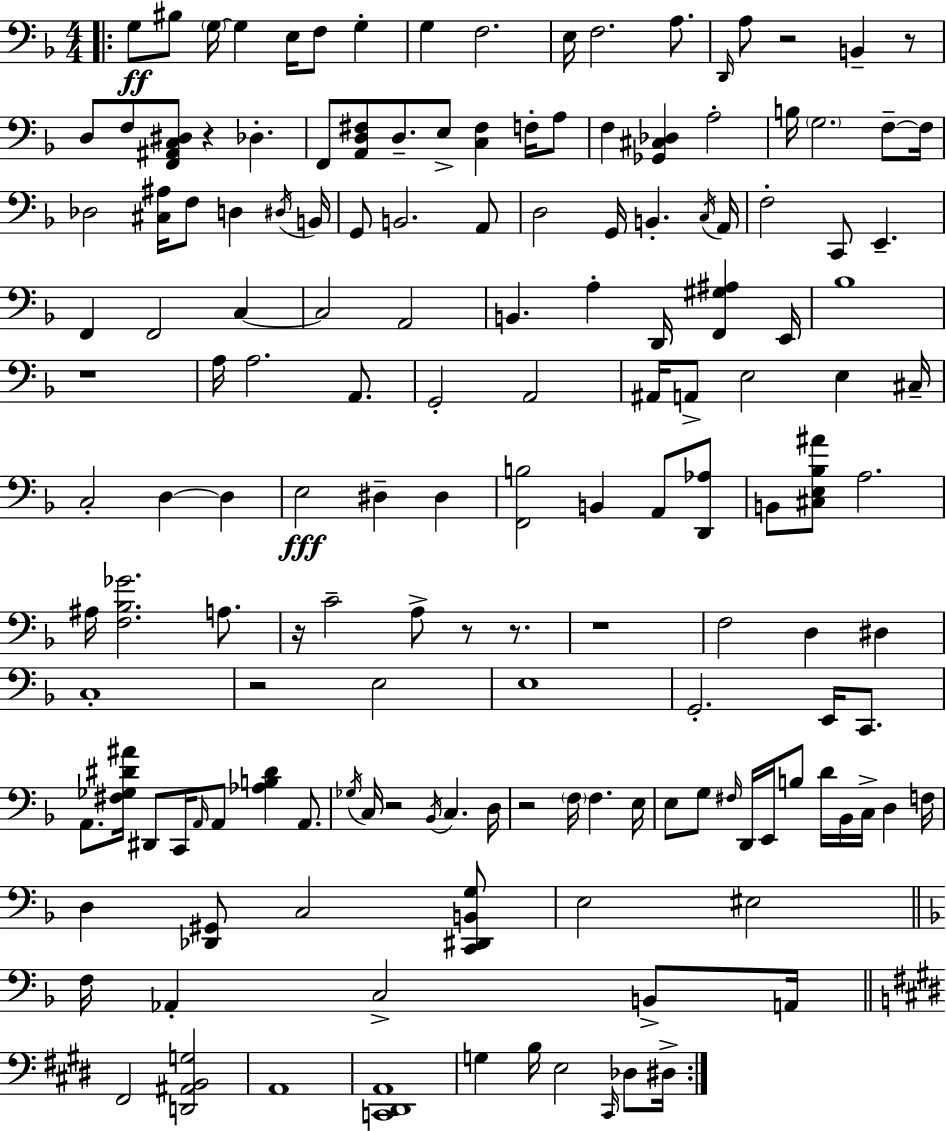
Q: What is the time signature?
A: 4/4